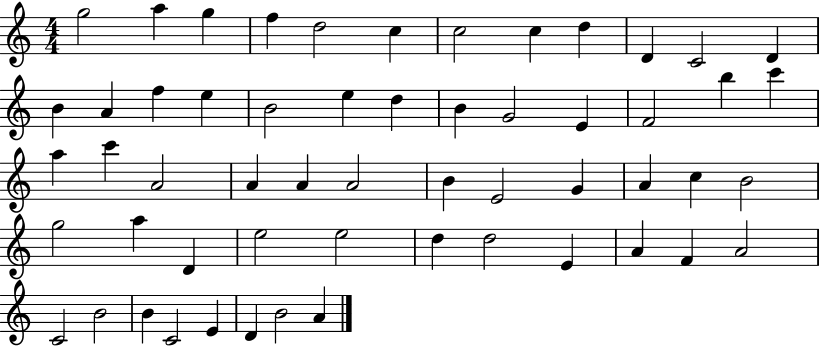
X:1
T:
M:4/4
L:1/8
K:C
g4 a2 g2 | f2 d4 c2 | c4 c2 d2 | D2 C4 D2 |
B2 A2 f2 e2 | B4 e2 d2 | B2 G4 E2 | F4 b2 c'2 |
a2 c'2 A4 | A2 A2 A4 | B2 E4 G2 | A2 c2 B4 |
g4 a2 D2 | e4 e4 | d2 d4 E2 | A2 F2 A4 |
C4 B4 | B2 C4 E2 | D2 B4 A2 |]